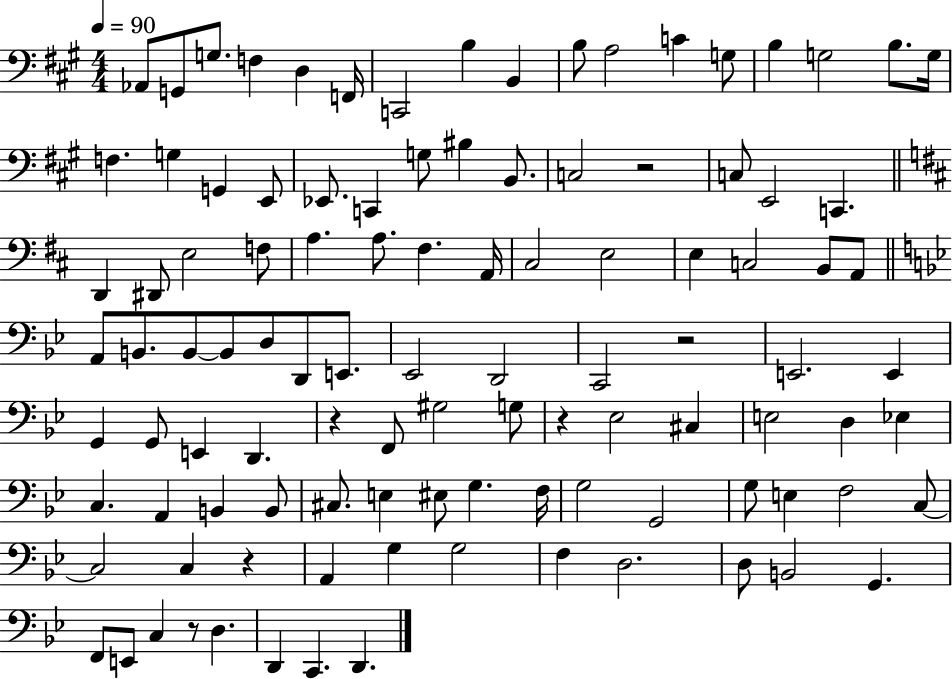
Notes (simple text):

Ab2/e G2/e G3/e. F3/q D3/q F2/s C2/h B3/q B2/q B3/e A3/h C4/q G3/e B3/q G3/h B3/e. G3/s F3/q. G3/q G2/q E2/e Eb2/e. C2/q G3/e B#3/q B2/e. C3/h R/h C3/e E2/h C2/q. D2/q D#2/e E3/h F3/e A3/q. A3/e. F#3/q. A2/s C#3/h E3/h E3/q C3/h B2/e A2/e A2/e B2/e. B2/e B2/e D3/e D2/e E2/e. Eb2/h D2/h C2/h R/h E2/h. E2/q G2/q G2/e E2/q D2/q. R/q F2/e G#3/h G3/e R/q Eb3/h C#3/q E3/h D3/q Eb3/q C3/q. A2/q B2/q B2/e C#3/e. E3/q E#3/e G3/q. F3/s G3/h G2/h G3/e E3/q F3/h C3/e C3/h C3/q R/q A2/q G3/q G3/h F3/q D3/h. D3/e B2/h G2/q. F2/e E2/e C3/q R/e D3/q. D2/q C2/q. D2/q.